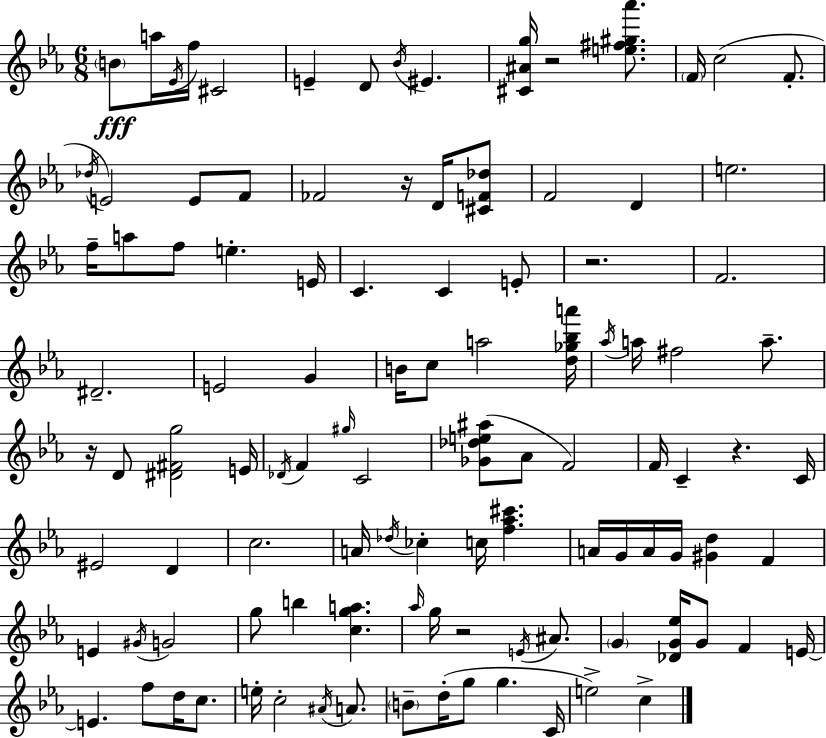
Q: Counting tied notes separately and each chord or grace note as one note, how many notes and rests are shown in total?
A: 107